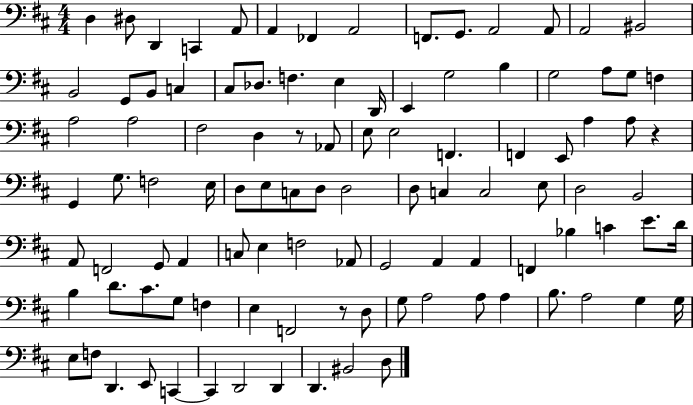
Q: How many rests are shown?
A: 3